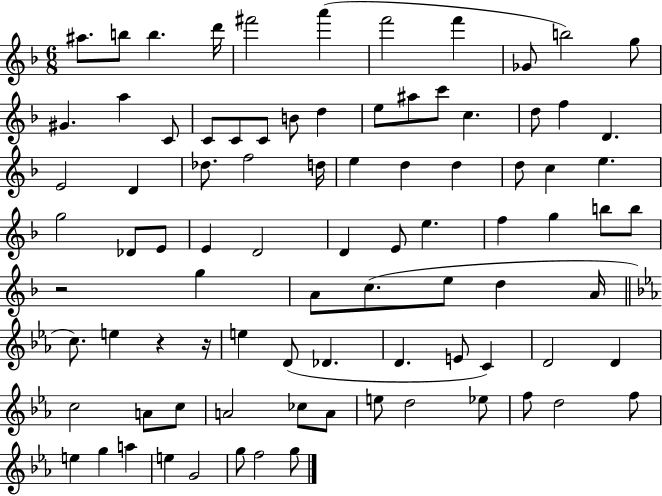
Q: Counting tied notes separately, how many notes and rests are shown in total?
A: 88